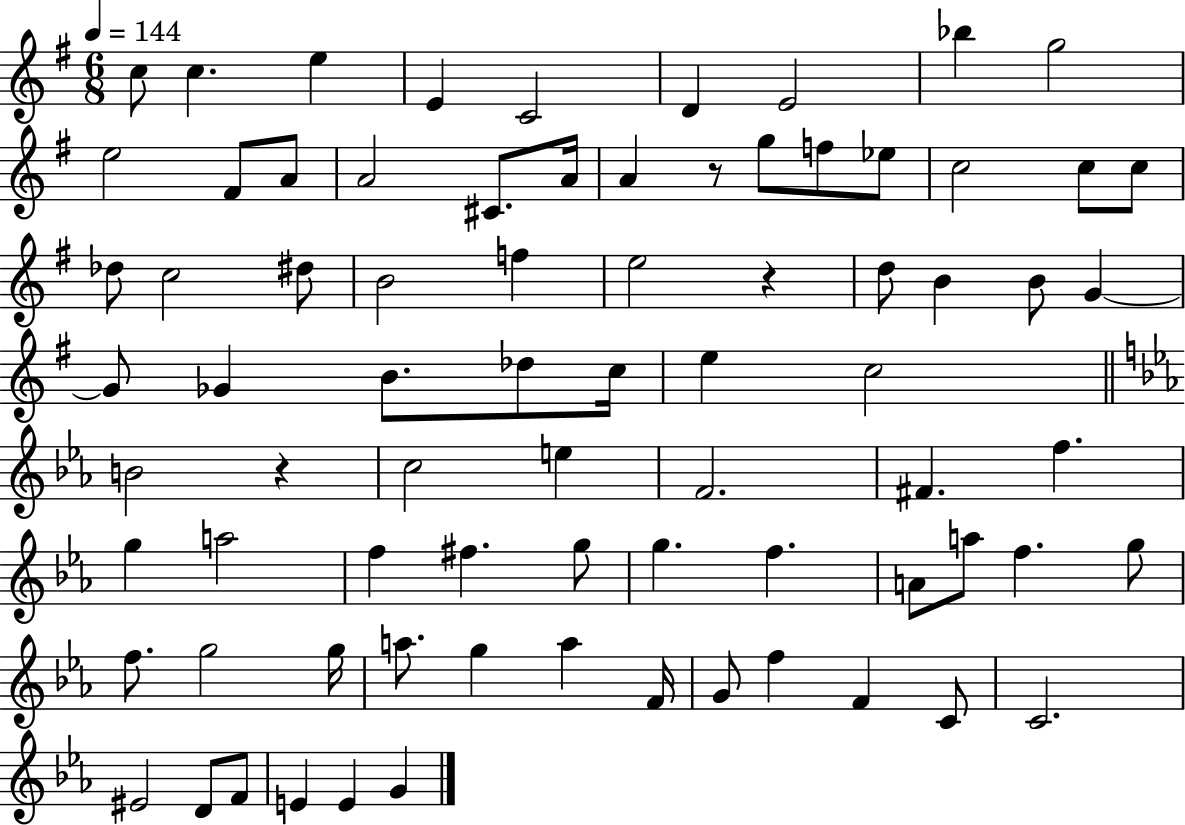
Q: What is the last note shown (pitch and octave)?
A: G4